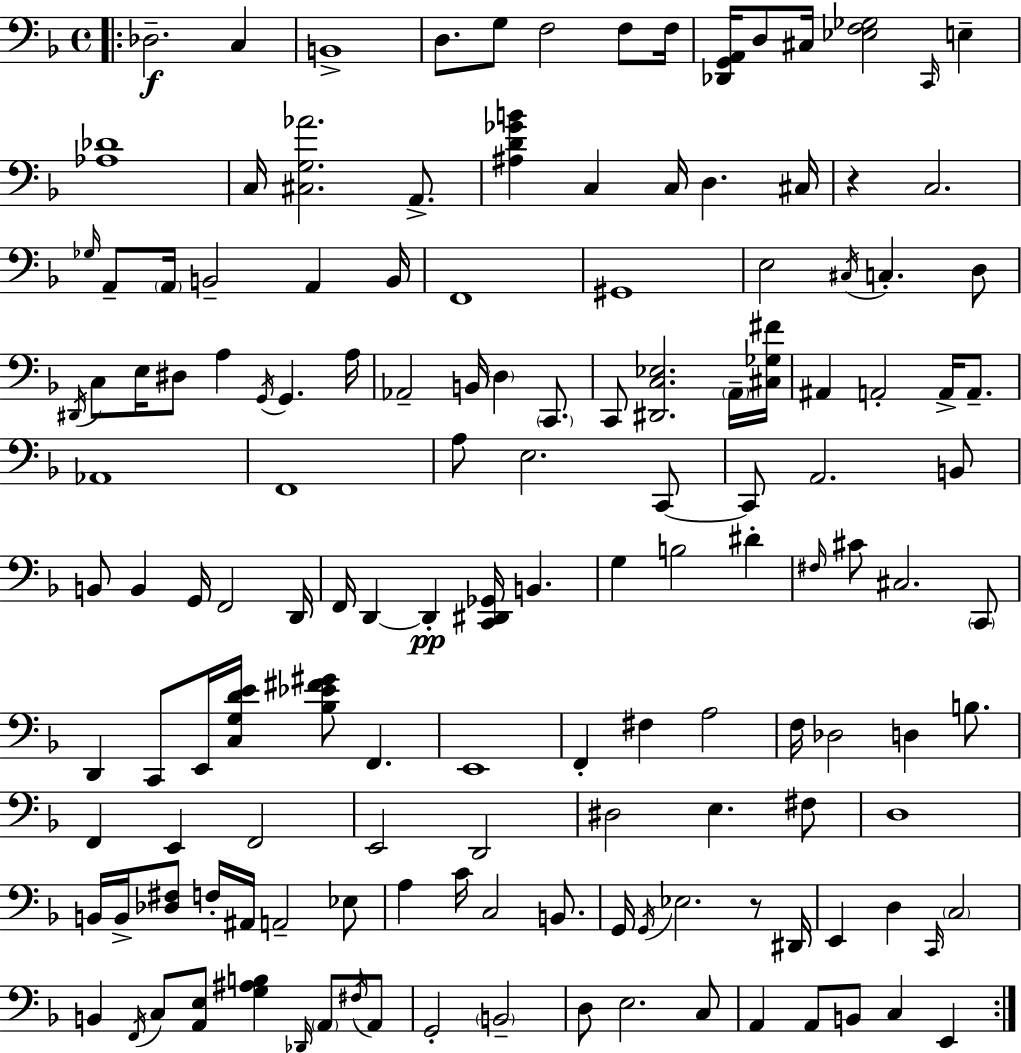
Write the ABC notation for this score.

X:1
T:
M:C
L:1/8
K:Dm clef=bass
|: !f!!tenuto!_D,6 C,2 | !accent!=B,,8 | D,3/2 G, F,4 F, F,/2 | [_D,,G,,A,,]/2 =D, ^C,/2 [_E,F,_G,]4 {=C,,/2} !tenuto!=E,2 |
[_A,_D]8 | C,/2 [^C,G,_A]6 !accent!=A,,3/2 | [^A,D_G=B]2 C,2 C,/2 D,3 ^C,/2 | z2 C,6 |
{_G,/2} !tenuto!A,, A,,/2 !tenuto!=B,,4 A,,2 =B,,/2 | F,,8 | ^G,,8 | E,4 {/^C,/2} .=C,3 D, |
{/^D,,/2} C, E,/2 ^D, A,2 {/G,,/2} G,,3 A,/2 | !tenuto!_A,,4 =B,,/2 D,2 C,,3/2 | C,, [^D,,C,_E,]6 !tenuto!A,,/2 [^C,_G,^F]/2 | ^A,,2 .=A,,4 !accent!=A,,/2 !tenuto!=A,,3/2 |
_A,,8 | F,,8 | A, E,6 C,,- | C,, A,,6 =B,, |
=B,, =B,,2 G,,/2 F,,4 D,,/2 | F,,/2 D,,2- !pp!.D,,2 [C,,^D,,_G,,]/2 =B,,3 | G,2 =B,4 .^D2 | {^F,/2} ^C ^C,6 =C,, |
D,,2 C,, E,,/2 [C,G,DE]/2 [B,_E^F^G] =F,,3 | E,,8 | .F,,2 ^F,2 A,4 | F,/2 _D,4 =D,2 =B,3/2 |
F,,2 E,,2 F,,4 | E,,4 D,,4 | ^D,4 E,3 ^F, | D,8 |
=B,,/2 !accent!=B,,/2 [_D,^F,] .=F,/2 ^A,,/2 !tenuto!=A,,4 _E, | A,2 C/2 C,4 =B,,3/2 | G,,/2 {/G,,/2} _E,6 z ^D,,/2 | E,,2 D,2 {C,,/2} C,4 |
=B,,2 {/F,,/2} C, [A,,E,] [G,^A,=B,]2 {_D,,/2} =A,, {/^F,/2} =A,, | .G,,4 !tenuto!=B,,4 | D, E,6 C, | A,,2 A,, =B,, C,2 E,,2 :|